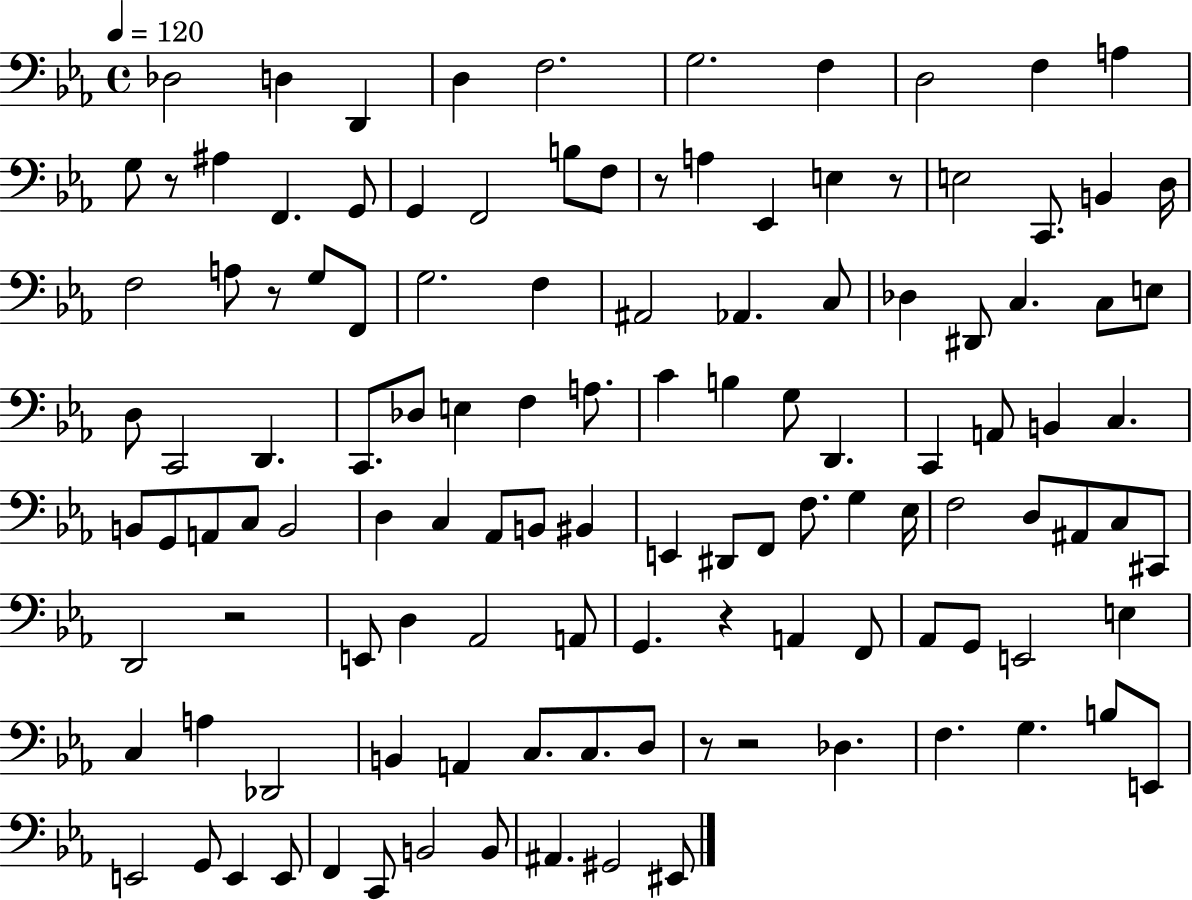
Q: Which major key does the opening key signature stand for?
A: Eb major